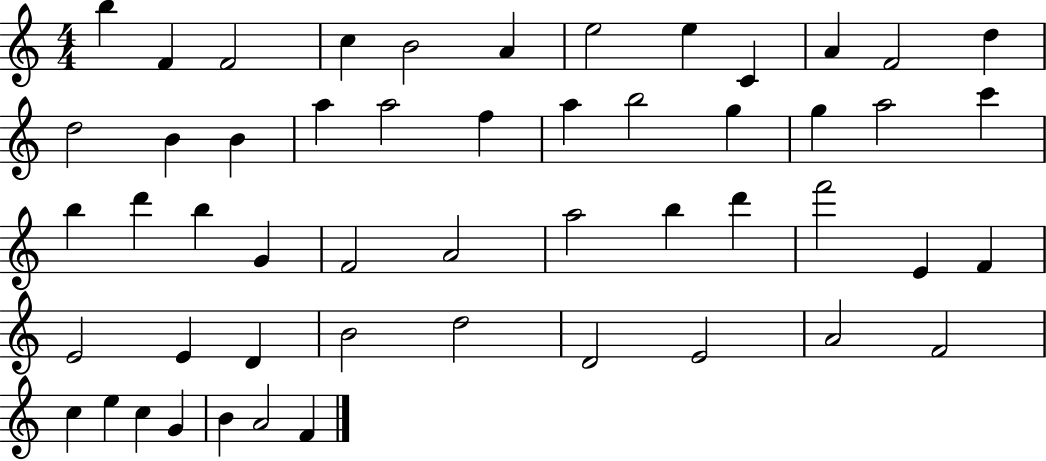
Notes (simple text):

B5/q F4/q F4/h C5/q B4/h A4/q E5/h E5/q C4/q A4/q F4/h D5/q D5/h B4/q B4/q A5/q A5/h F5/q A5/q B5/h G5/q G5/q A5/h C6/q B5/q D6/q B5/q G4/q F4/h A4/h A5/h B5/q D6/q F6/h E4/q F4/q E4/h E4/q D4/q B4/h D5/h D4/h E4/h A4/h F4/h C5/q E5/q C5/q G4/q B4/q A4/h F4/q